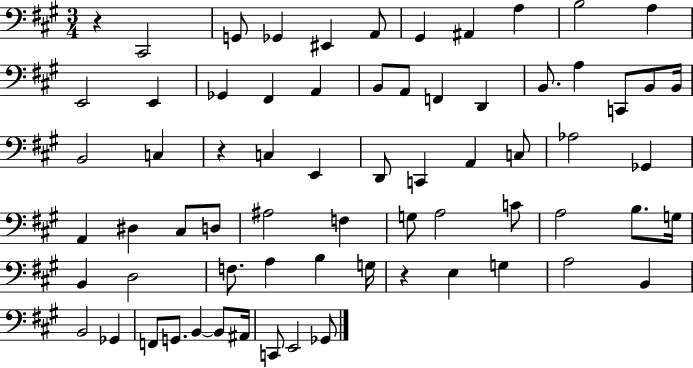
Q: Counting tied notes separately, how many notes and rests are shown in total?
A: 69